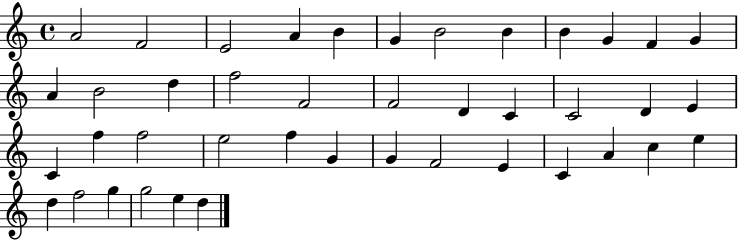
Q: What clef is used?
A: treble